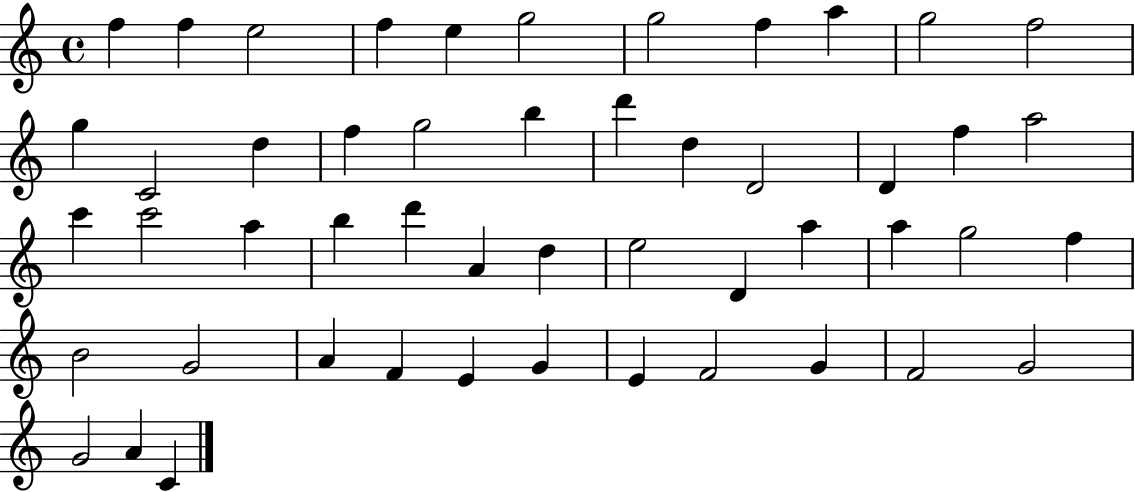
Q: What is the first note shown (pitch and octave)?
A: F5